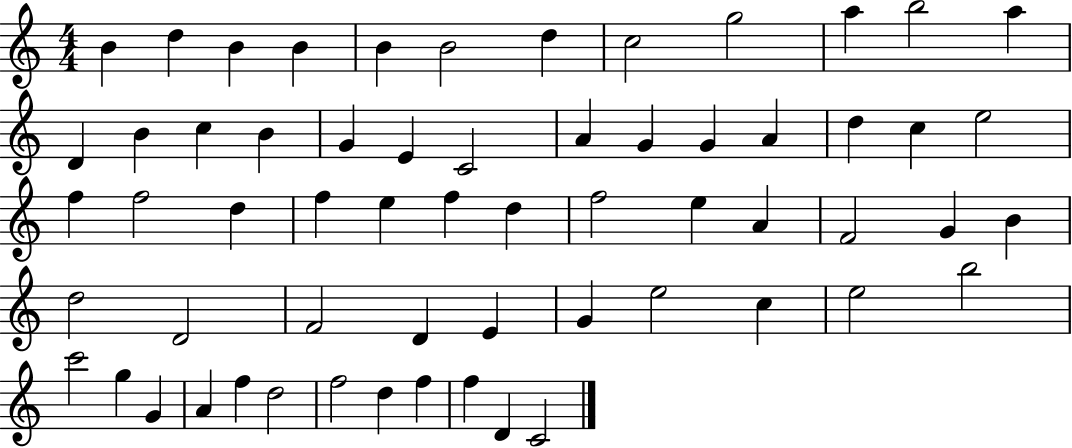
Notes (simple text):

B4/q D5/q B4/q B4/q B4/q B4/h D5/q C5/h G5/h A5/q B5/h A5/q D4/q B4/q C5/q B4/q G4/q E4/q C4/h A4/q G4/q G4/q A4/q D5/q C5/q E5/h F5/q F5/h D5/q F5/q E5/q F5/q D5/q F5/h E5/q A4/q F4/h G4/q B4/q D5/h D4/h F4/h D4/q E4/q G4/q E5/h C5/q E5/h B5/h C6/h G5/q G4/q A4/q F5/q D5/h F5/h D5/q F5/q F5/q D4/q C4/h